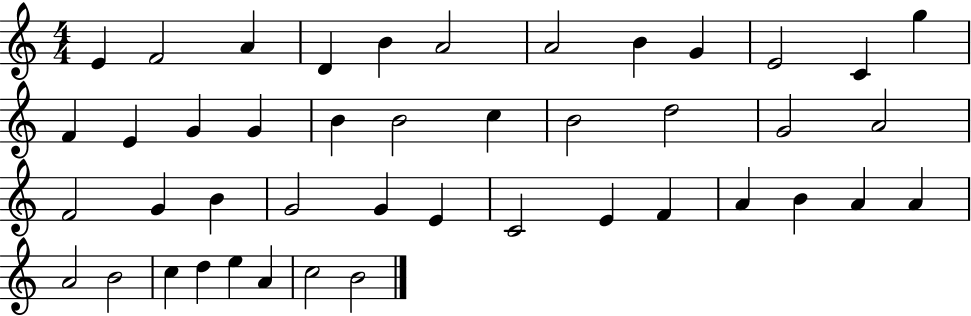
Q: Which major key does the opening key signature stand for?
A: C major